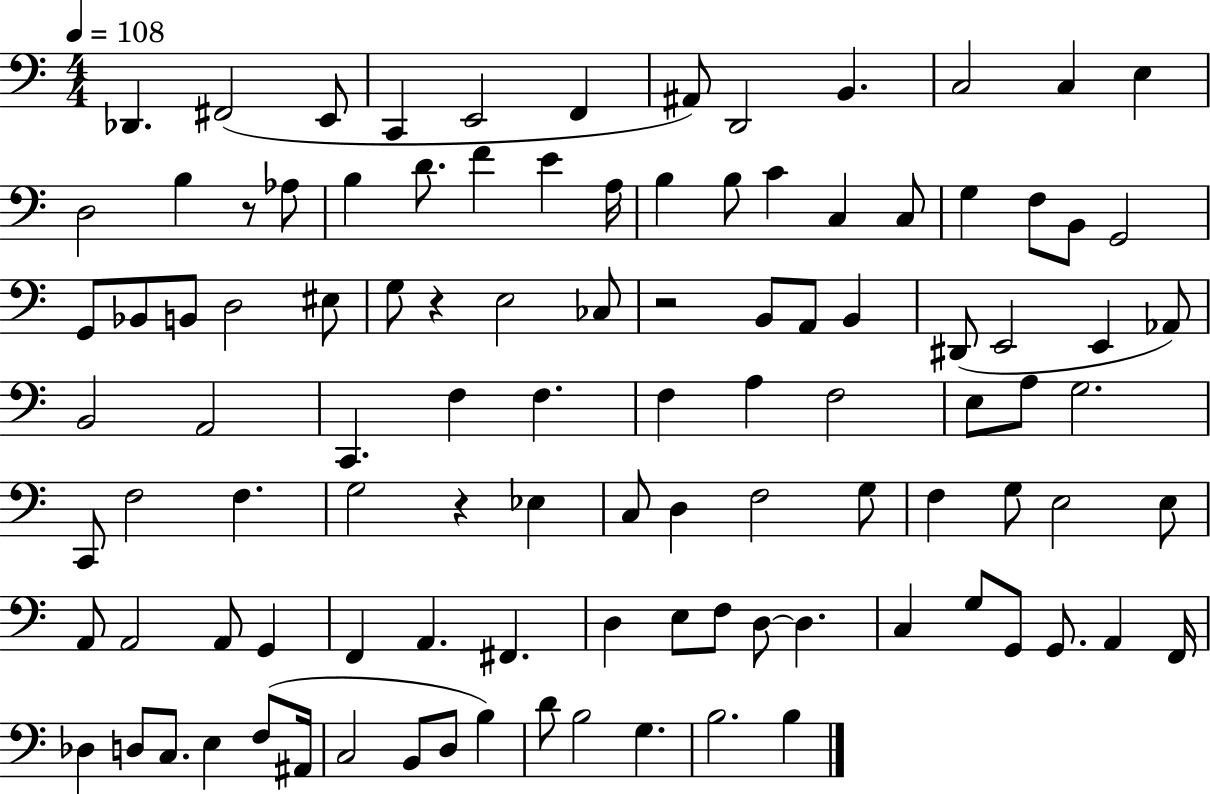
Db2/q. F#2/h E2/e C2/q E2/h F2/q A#2/e D2/h B2/q. C3/h C3/q E3/q D3/h B3/q R/e Ab3/e B3/q D4/e. F4/q E4/q A3/s B3/q B3/e C4/q C3/q C3/e G3/q F3/e B2/e G2/h G2/e Bb2/e B2/e D3/h E#3/e G3/e R/q E3/h Cb3/e R/h B2/e A2/e B2/q D#2/e E2/h E2/q Ab2/e B2/h A2/h C2/q. F3/q F3/q. F3/q A3/q F3/h E3/e A3/e G3/h. C2/e F3/h F3/q. G3/h R/q Eb3/q C3/e D3/q F3/h G3/e F3/q G3/e E3/h E3/e A2/e A2/h A2/e G2/q F2/q A2/q. F#2/q. D3/q E3/e F3/e D3/e D3/q. C3/q G3/e G2/e G2/e. A2/q F2/s Db3/q D3/e C3/e. E3/q F3/e A#2/s C3/h B2/e D3/e B3/q D4/e B3/h G3/q. B3/h. B3/q